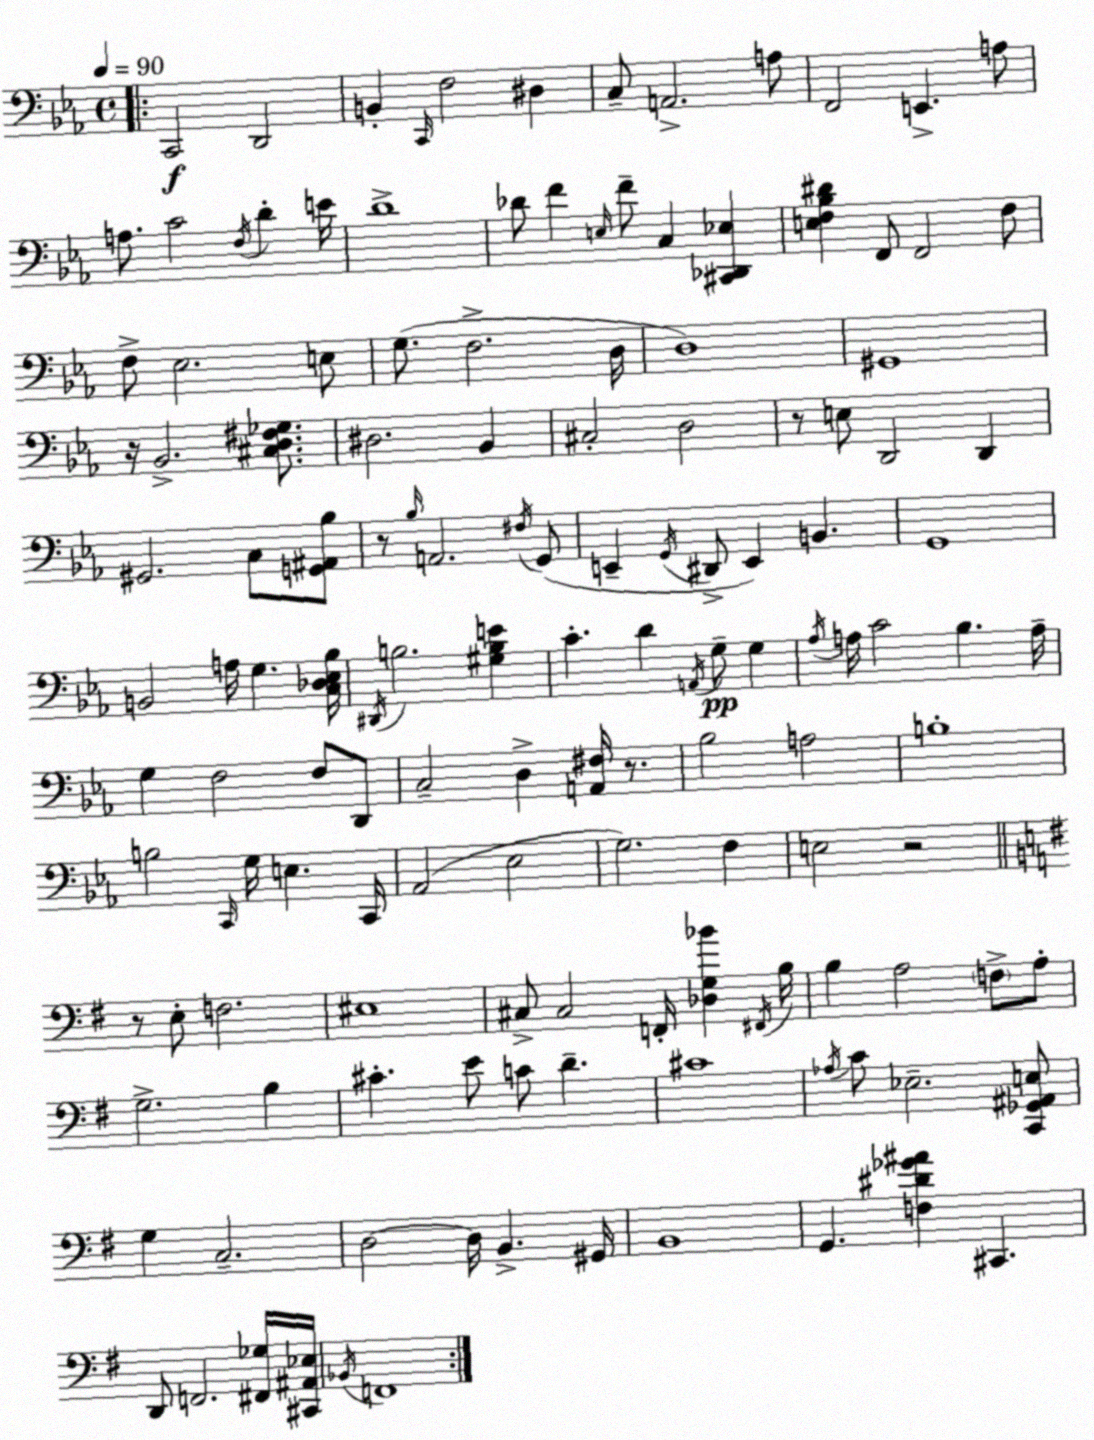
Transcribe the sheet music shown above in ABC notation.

X:1
T:
M:C
L:1/8
Q:1/4=90
K:Eb clef=bass
|: !f!C,,4 D,,4 | .=B,,2 {C,,/2} F,4 ^D,2 | !tenuto!C, !accent!=A,,6 =A, | F,,4 !accent!=E,,3 =A, |
=A,3/2 C4 {/F,/2} .D2 =E/2 | !accent!D8 | _D F2 {=E,/2} !tenuto!F C,2 [^C,,_D,,_E,]2 | [=E,F,B,^D]2 F,, F,,4 F, |
!accent!F, E,6 =E, | (G,3/2 !accent!F,6 D,/2 | D,8) | ^G,,8 |
z/2 !accent!B,,6 [^C,D,^F,_G,]3/2 | ^D,6 B,,2 | .^C,4 D,4 | z =E, D,,4 D,,2 |
^G,,6 C, [=G,,^A,,B,] | z {B,/2} =A,,6 {/^F,/2} (G,, | !tenuto!=E,,2 {/G,,/2} !accent!^D,, =E,,2) =B,,3 | G,,8 |
=B,,4 =A,/2 G,3 [C,_D,E,_B,]/2 | {/^D,,/2} =B,6 [^G,=B,=E]2 | .C3 D2 {/=A,,/2} !pp!!tenuto!G, G,2 | {/A,/2} =A,/2 C4 B,3 !tenuto!=A,/2 |
G,2 F,4 F, D,, | !tenuto!C,4 !accent!D,2 [=A,,^F,]/2 z3/2 | B,4 =A,4 | .=B,8 |
=B,4 {C,,/2} G,/2 =E,3 C,,/2 | (A,,4 E,4 | G,6) F,2 | =E,4 z4 ||
K:Em clef=bass
z .E, =F,6 | ^E,8 | !accent!^C, ^C,4 .=F,,/2 [_D,G,_B]2 {/^F,,/2} =B,/2 | B,2 A,4 !accent!=F, .A, |
!accent!G,6 B,2 | .^C3 E =C !tenuto!D3 | ^C8 | {/_A,/2} C !tenuto!_E,6 [C,,_G,,^A,,=E,] |
G,2 !tenuto!C,6 | D,4- D,/2 !accent!B,,3 ^G,,/2 | B,,8 | G,,3 [=F,^D_G^A]2 ^C,,3 |
D,, =F,,6 [^F,,_G,]/2 [^C,,^A,,_E,]/2 | {/_B,,/2} =F,,8 :|